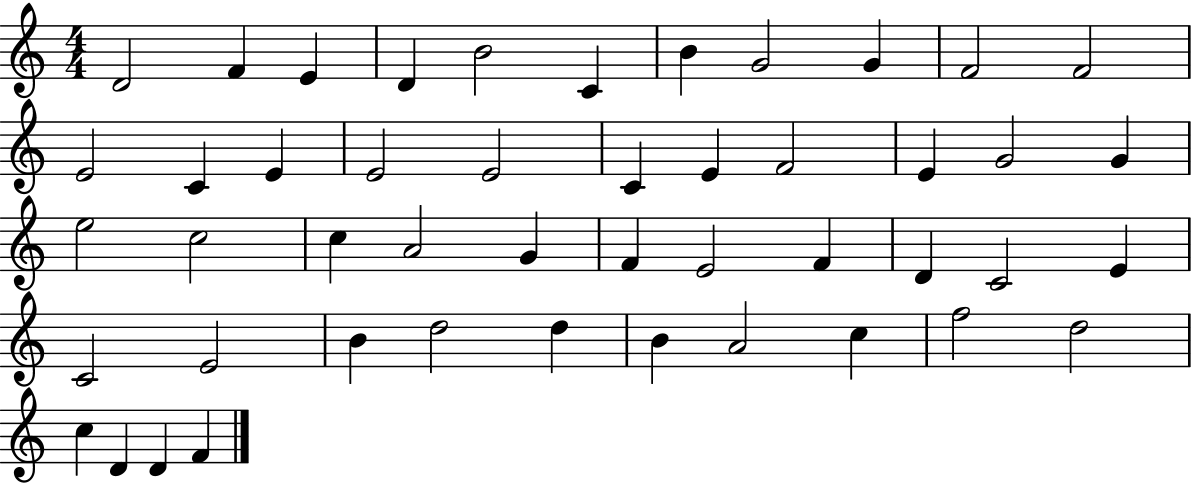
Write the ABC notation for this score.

X:1
T:
M:4/4
L:1/8
K:C
D4 F2 E2 | D2 B4 C2 | B2 G4 G2 | F4 F4 |
E4 C2 E2 | E4 E4 | C2 E2 F4 | E2 G4 G2 |
e4 c4 | c2 A4 G2 | F2 E4 F2 | D2 C4 E2 |
C4 E4 | B2 d4 d2 | B2 A4 c2 | f4 d4 |
c2 D2 D2 F2 |]